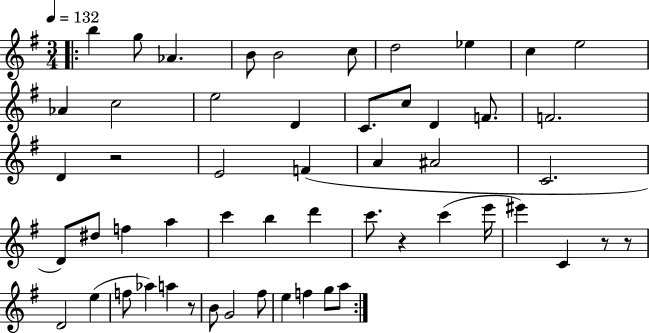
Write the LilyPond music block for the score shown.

{
  \clef treble
  \numericTimeSignature
  \time 3/4
  \key g \major
  \tempo 4 = 132
  \repeat volta 2 { \bar ".|:" b''4 g''8 aes'4. | b'8 b'2 c''8 | d''2 ees''4 | c''4 e''2 | \break aes'4 c''2 | e''2 d'4 | c'8. c''8 d'4 f'8. | f'2. | \break d'4 r2 | e'2 f'4( | a'4 ais'2 | c'2. | \break d'8) dis''8 f''4 a''4 | c'''4 b''4 d'''4 | c'''8. r4 c'''4( e'''16 | eis'''4) c'4 r8 r8 | \break d'2 e''4( | f''8 aes''4) a''4 r8 | b'8 g'2 fis''8 | e''4 f''4 g''8 a''8 | \break }
}